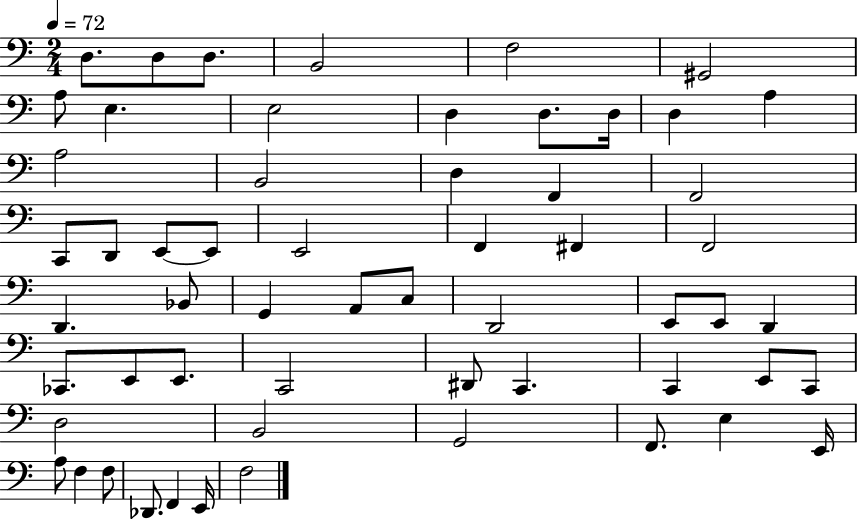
D3/e. D3/e D3/e. B2/h F3/h G#2/h A3/e E3/q. E3/h D3/q D3/e. D3/s D3/q A3/q A3/h B2/h D3/q F2/q F2/h C2/e D2/e E2/e E2/e E2/h F2/q F#2/q F2/h D2/q. Bb2/e G2/q A2/e C3/e D2/h E2/e E2/e D2/q Cb2/e. E2/e E2/e. C2/h D#2/e C2/q. C2/q E2/e C2/e D3/h B2/h G2/h F2/e. E3/q E2/s A3/e F3/q F3/e Db2/e. F2/q E2/s F3/h